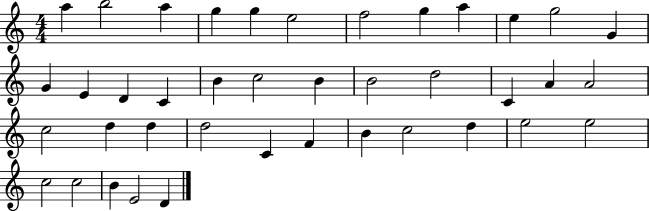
X:1
T:
M:4/4
L:1/8
K:C
a2 b4 a2 | g2 g2 e4 | f4 g2 a2 | e2 g4 G2 |
G2 E2 D2 C2 | B2 c4 B2 | B4 d4 | C2 A2 A4 |
c4 d2 d2 | d4 C2 F2 | B2 c4 d2 | e4 e4 |
c4 c4 | B2 E4 D2 |]